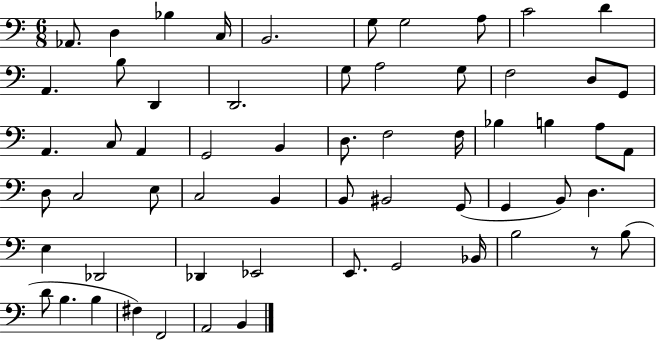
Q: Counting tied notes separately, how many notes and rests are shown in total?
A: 60